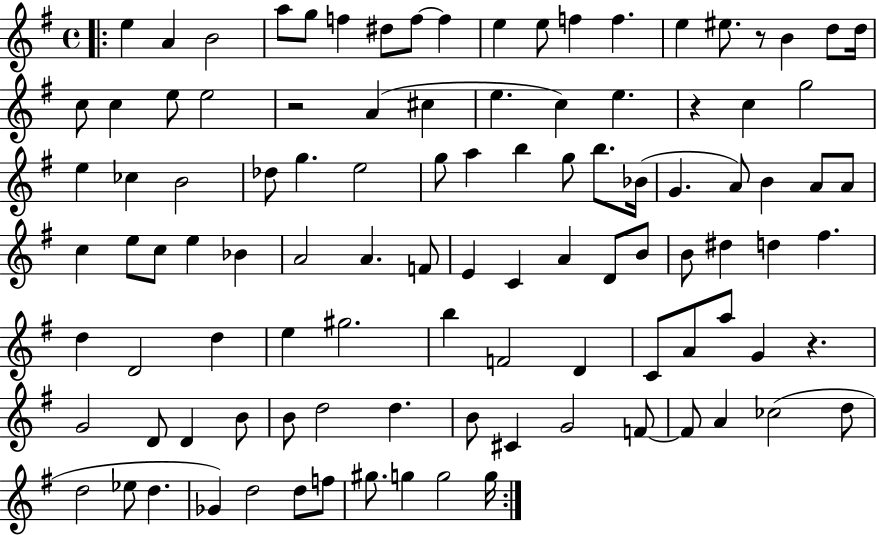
X:1
T:
M:C
L:1/8
K:G
|: e2 A2 B4 | a g =f2 ^d =f- =f2 | e2 e =f2 =f3 | e2 ^e3/2 z B2 d d/2 |
c c2 e e4 | z4 (A2 ^c2 | e3 c2) e3 | z2 c2 g4 |
e2 _c2 B4 | _d g3 e4 | g a2 b2 g b3/2 (_B/2 | G3 A) B2 A A |
c2 e c e2 _B2 | A4 A3 =F | E2 C2 A2 D B | B ^d2 =d2 f3 |
d2 D4 d2 | e2 ^g6 | b2 =F4 D2 | C A a G2 z3 |
G4 D D2 B | B d4 d3 | B ^C2 G4 =F- | =F A2 (_c4 d |
d4 _e d3 | _G2) d4 d =f | ^g3/2 =g2 =g4 =g/2 :|